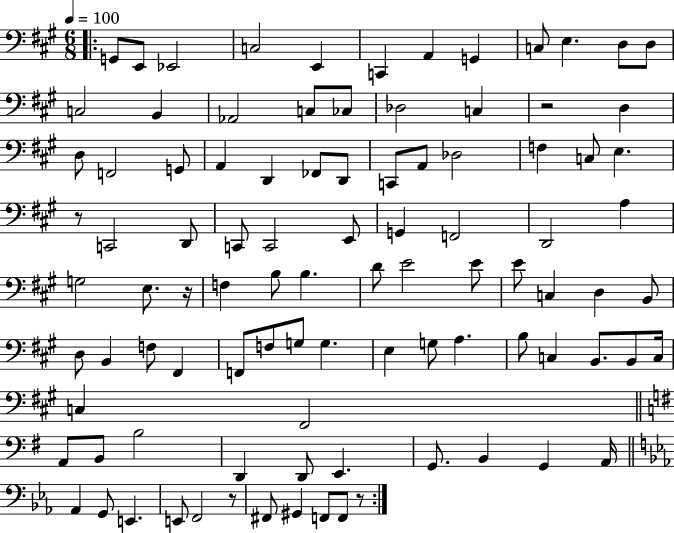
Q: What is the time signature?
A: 6/8